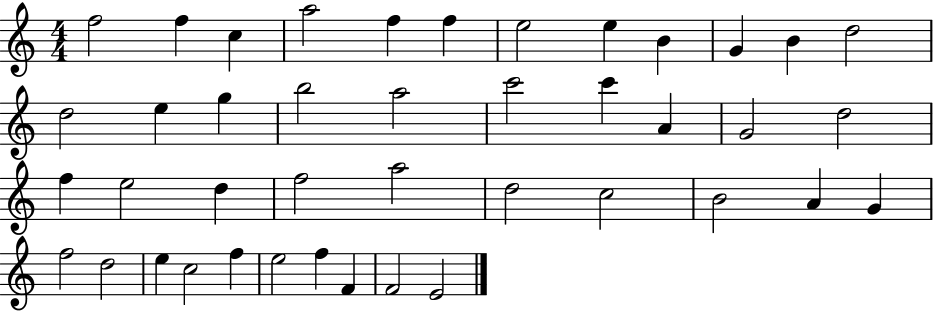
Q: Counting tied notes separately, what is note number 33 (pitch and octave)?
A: F5